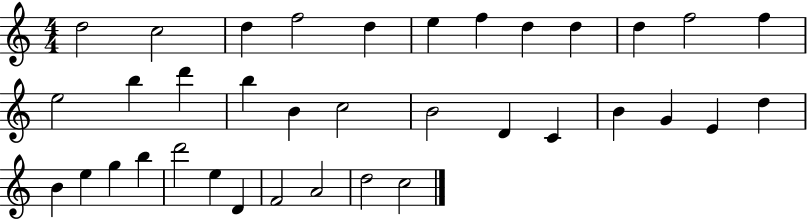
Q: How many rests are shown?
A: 0